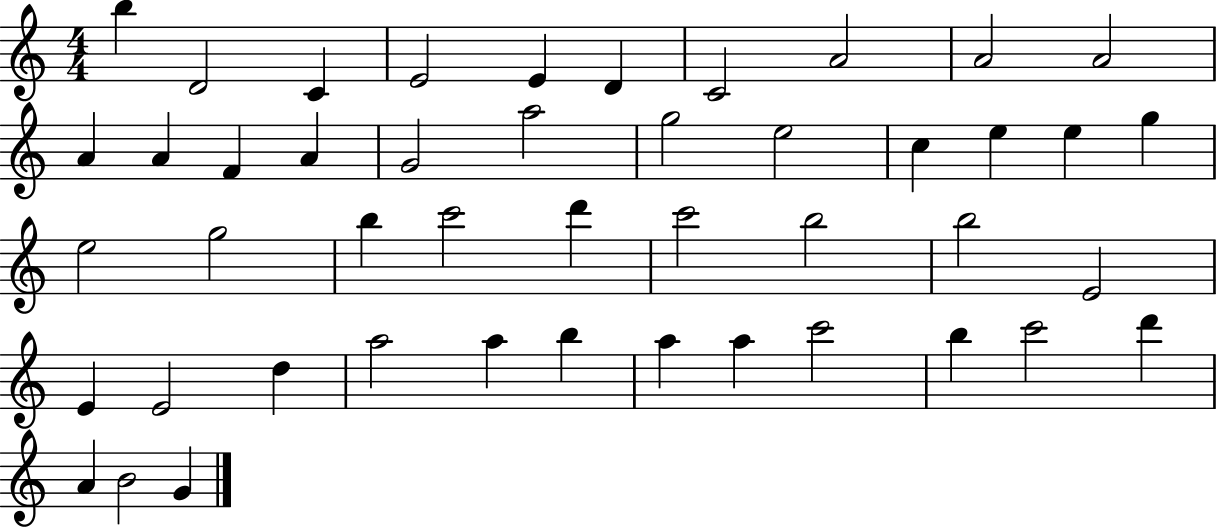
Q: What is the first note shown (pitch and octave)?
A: B5